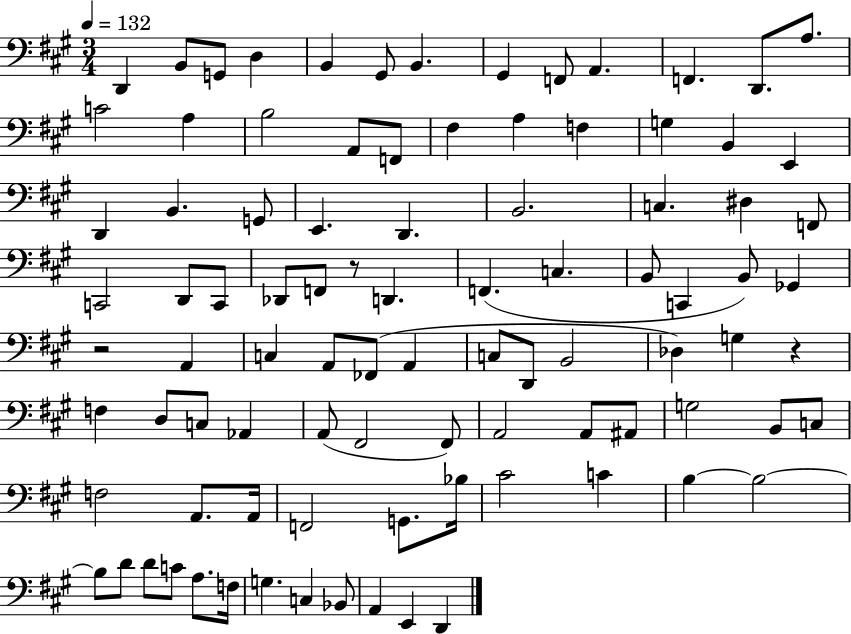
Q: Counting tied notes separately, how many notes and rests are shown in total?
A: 93